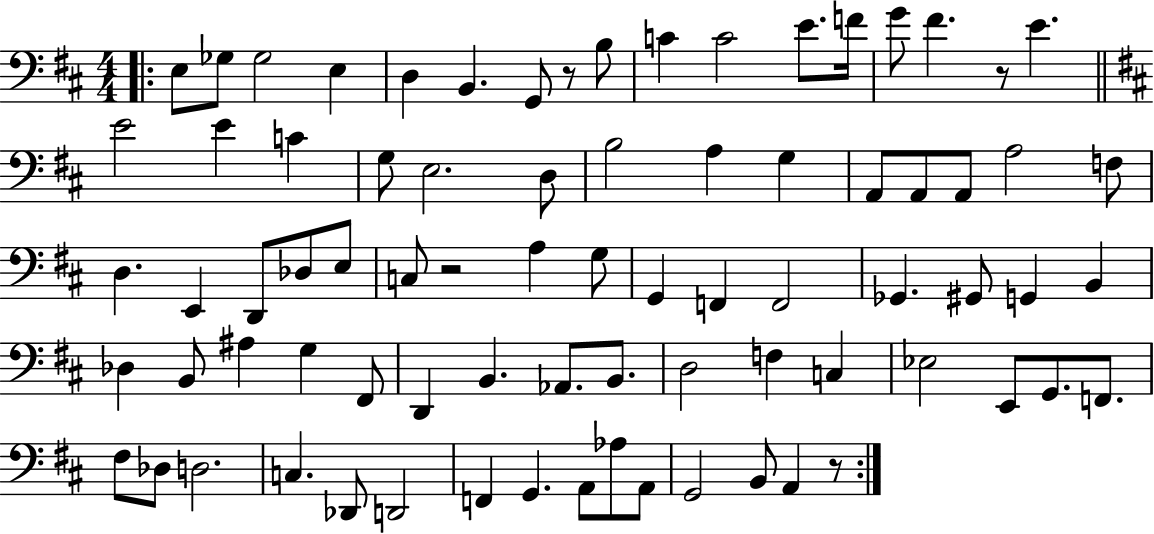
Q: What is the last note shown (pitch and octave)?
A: A2